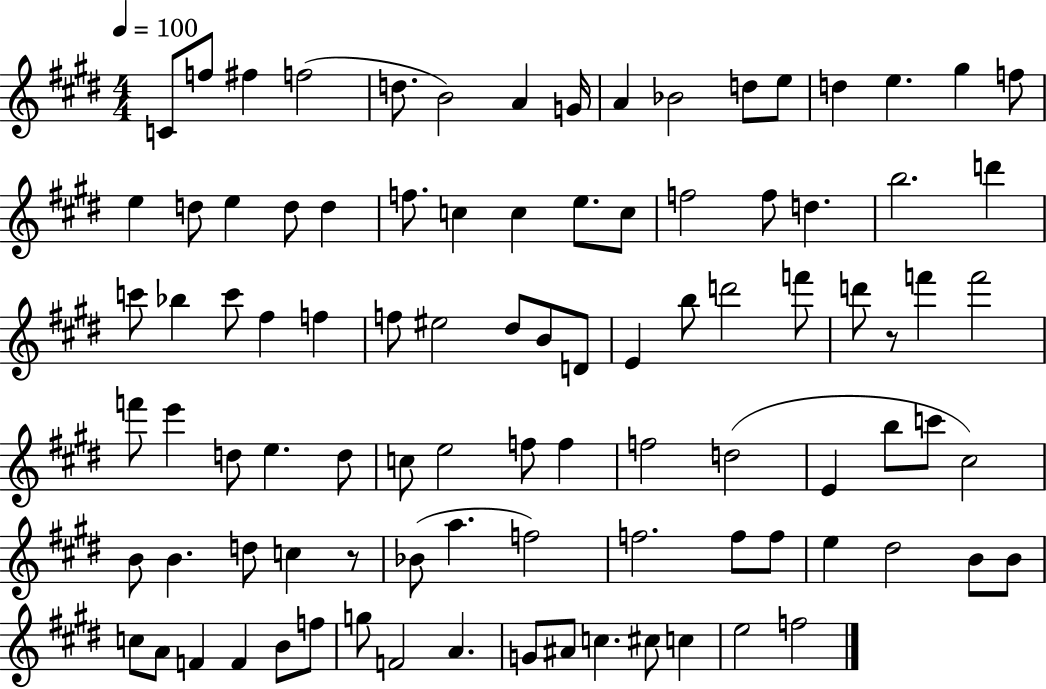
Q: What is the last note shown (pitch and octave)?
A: F5